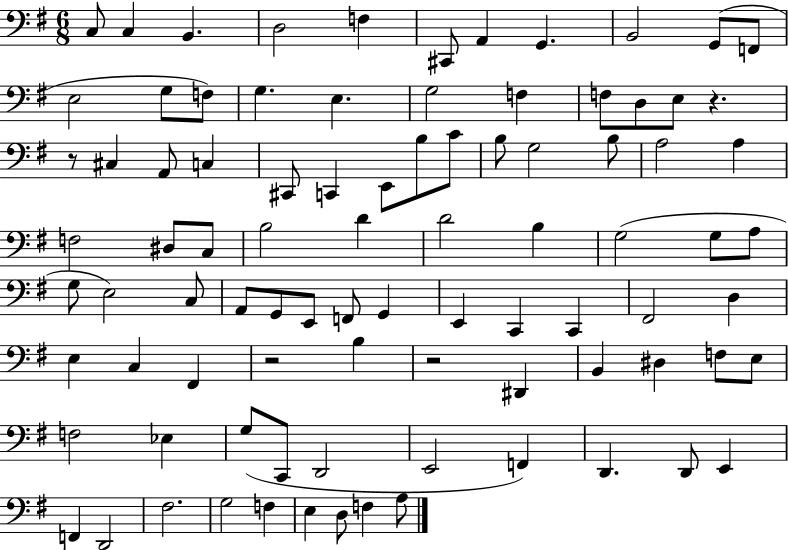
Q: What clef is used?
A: bass